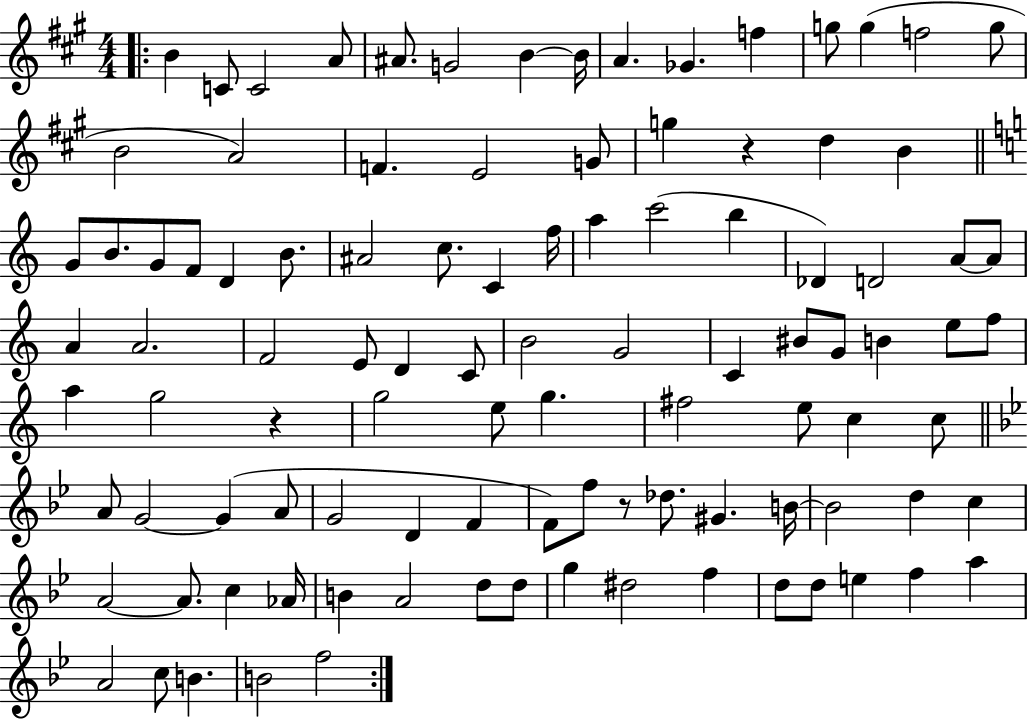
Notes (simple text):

B4/q C4/e C4/h A4/e A#4/e. G4/h B4/q B4/s A4/q. Gb4/q. F5/q G5/e G5/q F5/h G5/e B4/h A4/h F4/q. E4/h G4/e G5/q R/q D5/q B4/q G4/e B4/e. G4/e F4/e D4/q B4/e. A#4/h C5/e. C4/q F5/s A5/q C6/h B5/q Db4/q D4/h A4/e A4/e A4/q A4/h. F4/h E4/e D4/q C4/e B4/h G4/h C4/q B#4/e G4/e B4/q E5/e F5/e A5/q G5/h R/q G5/h E5/e G5/q. F#5/h E5/e C5/q C5/e A4/e G4/h G4/q A4/e G4/h D4/q F4/q F4/e F5/e R/e Db5/e. G#4/q. B4/s B4/h D5/q C5/q A4/h A4/e. C5/q Ab4/s B4/q A4/h D5/e D5/e G5/q D#5/h F5/q D5/e D5/e E5/q F5/q A5/q A4/h C5/e B4/q. B4/h F5/h